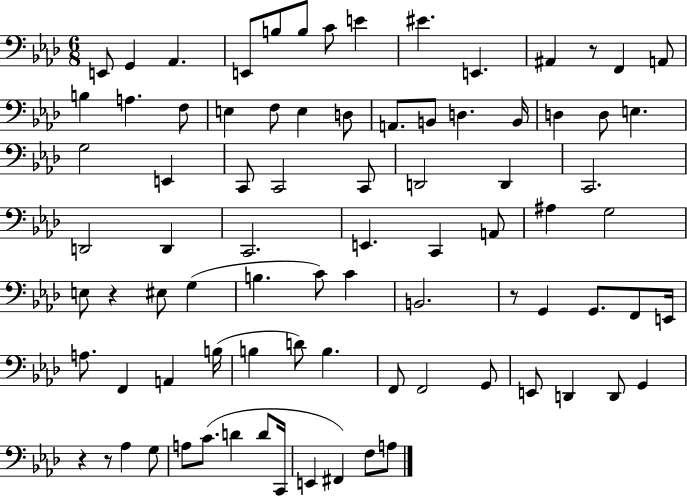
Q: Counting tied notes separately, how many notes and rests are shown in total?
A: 84